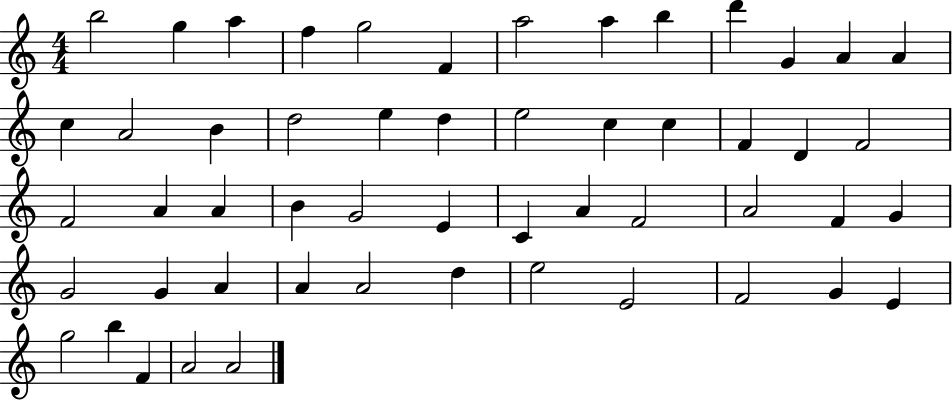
{
  \clef treble
  \numericTimeSignature
  \time 4/4
  \key c \major
  b''2 g''4 a''4 | f''4 g''2 f'4 | a''2 a''4 b''4 | d'''4 g'4 a'4 a'4 | \break c''4 a'2 b'4 | d''2 e''4 d''4 | e''2 c''4 c''4 | f'4 d'4 f'2 | \break f'2 a'4 a'4 | b'4 g'2 e'4 | c'4 a'4 f'2 | a'2 f'4 g'4 | \break g'2 g'4 a'4 | a'4 a'2 d''4 | e''2 e'2 | f'2 g'4 e'4 | \break g''2 b''4 f'4 | a'2 a'2 | \bar "|."
}